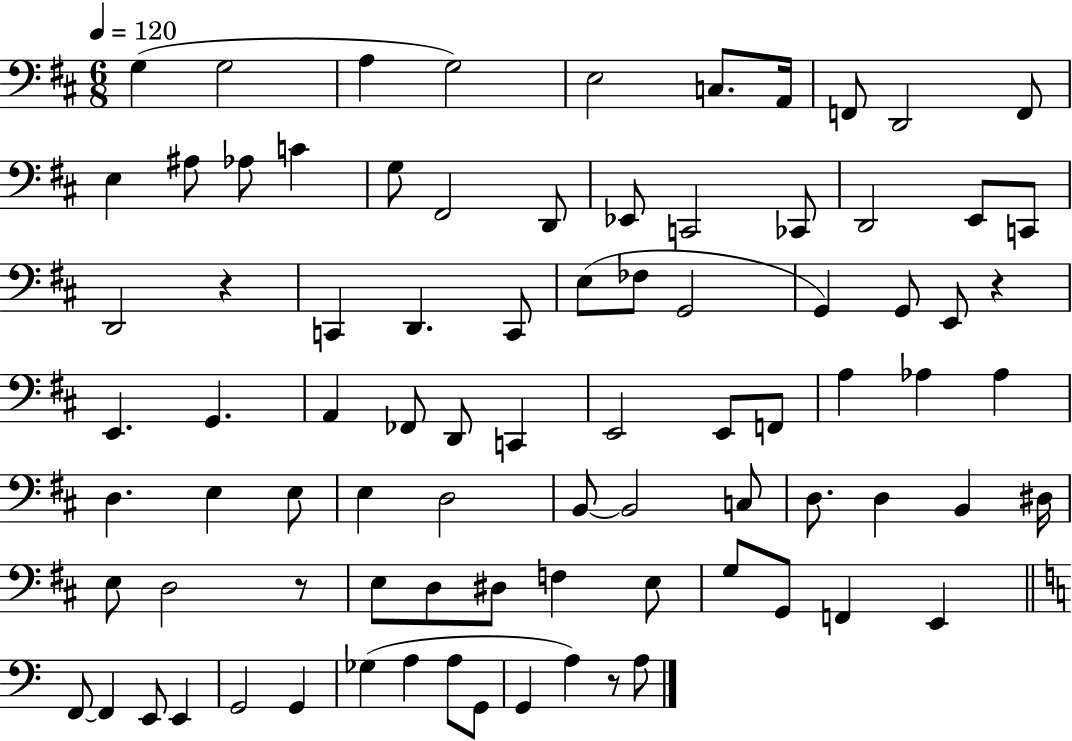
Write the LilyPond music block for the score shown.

{
  \clef bass
  \numericTimeSignature
  \time 6/8
  \key d \major
  \tempo 4 = 120
  g4( g2 | a4 g2) | e2 c8. a,16 | f,8 d,2 f,8 | \break e4 ais8 aes8 c'4 | g8 fis,2 d,8 | ees,8 c,2 ces,8 | d,2 e,8 c,8 | \break d,2 r4 | c,4 d,4. c,8 | e8( fes8 g,2 | g,4) g,8 e,8 r4 | \break e,4. g,4. | a,4 fes,8 d,8 c,4 | e,2 e,8 f,8 | a4 aes4 aes4 | \break d4. e4 e8 | e4 d2 | b,8~ b,2 c8 | d8. d4 b,4 dis16 | \break e8 d2 r8 | e8 d8 dis8 f4 e8 | g8 g,8 f,4 e,4 | \bar "||" \break \key c \major f,8~ f,4 e,8 e,4 | g,2 g,4 | ges4( a4 a8 g,8 | g,4 a4) r8 a8 | \break \bar "|."
}